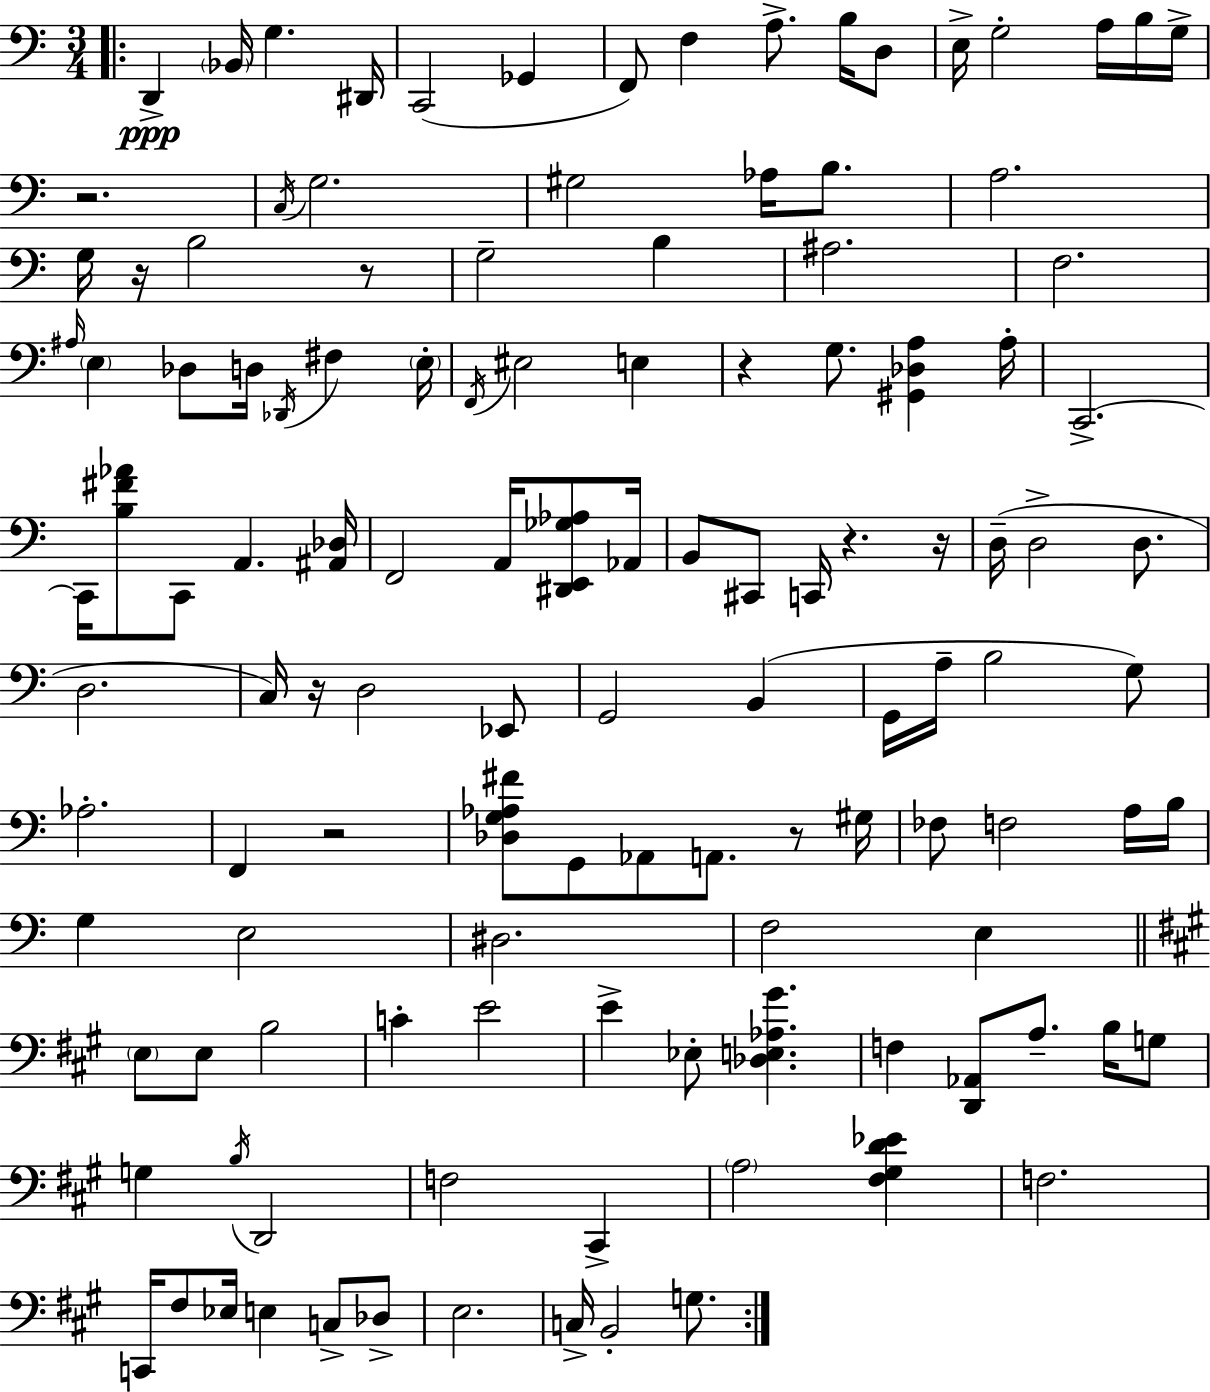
{
  \clef bass
  \numericTimeSignature
  \time 3/4
  \key a \minor
  \repeat volta 2 { \bar ".|:" d,4->\ppp \parenthesize bes,16 g4. dis,16 | c,2( ges,4 | f,8) f4 a8.-> b16 d8 | e16-> g2-. a16 b16 g16-> | \break r2. | \acciaccatura { c16 } g2. | gis2 aes16 b8. | a2. | \break g16 r16 b2 r8 | g2-- b4 | ais2. | f2. | \break \grace { ais16 } \parenthesize e4 des8 d16 \acciaccatura { des,16 } fis4 \parenthesize e16-. | \acciaccatura { f,16 } eis2 e4 | r4 g8. <gis, des a>4 a16-. | c,2.->~ | \break c,16 <b fis' aes'>8 c,8 a,4. <ais, des>16 | f,2 a,16 <dis, e, ges aes>8 aes,16 | b,8 cis,8 c,16 r4. r16 | d16--( d2-> d8. | \break d2. | c16) r16 d2 ees,8 | g,2 b,4( | g,16 a16-- b2 g8) | \break aes2.-. | f,4 r2 | <des g aes fis'>8 g,8 aes,8 a,8. r8 gis16 | fes8 f2 a16 b16 | \break g4 e2 | dis2. | f2 e4 | \bar "||" \break \key a \major \parenthesize e8 e8 b2 | c'4-. e'2 | e'4-> ees8-. <des e aes gis'>4. | f4 <d, aes,>8 a8.-- b16 g8 | \break g4 \acciaccatura { b16 } d,2 | f2 cis,4-> | \parenthesize a2 <fis gis d' ees'>4 | f2. | \break c,16 fis8 ees16 e4 c8-> des8-> | e2. | c16-> b,2-. g8. | }
}